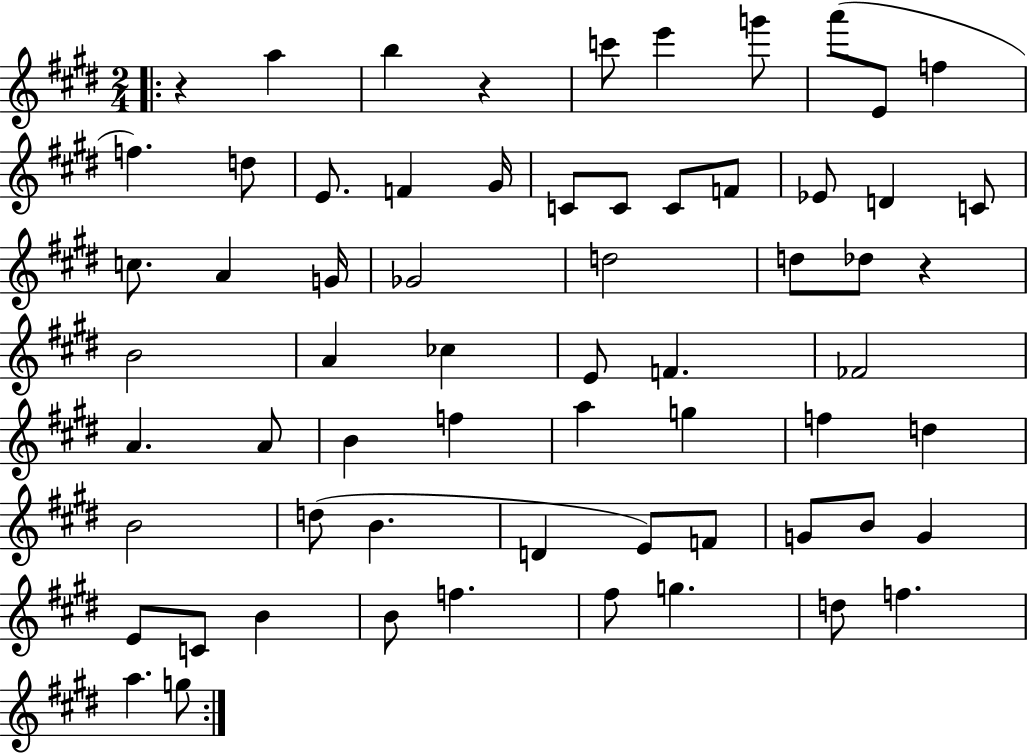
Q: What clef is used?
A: treble